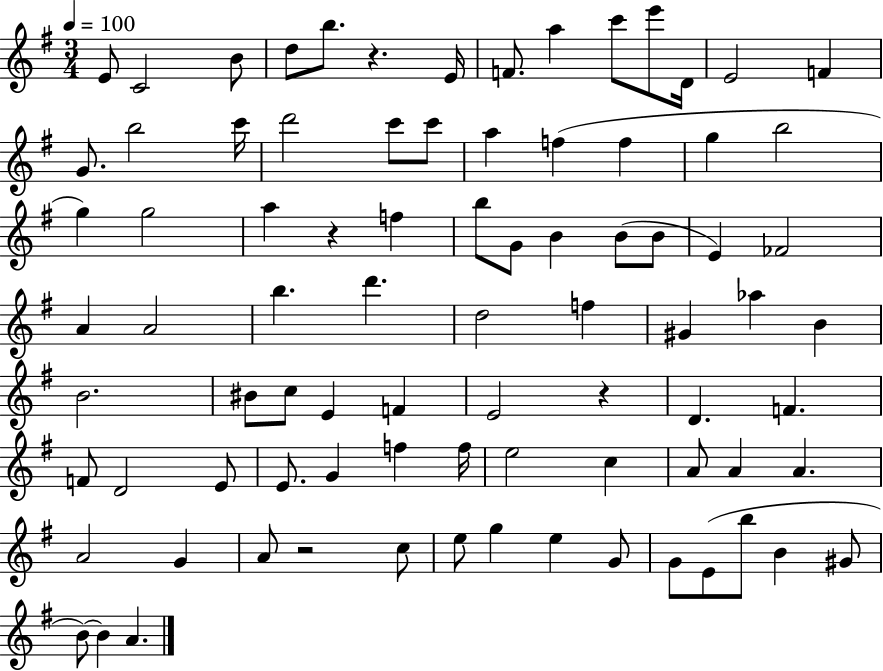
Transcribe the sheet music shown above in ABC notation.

X:1
T:
M:3/4
L:1/8
Q:1/4=100
K:G
E C4 B | d b3/2 z3 E/2 | =F3/2 a2 c' e' D/2 | E4 =F2 |
G3/2 b4 c'/2 | d'4 c' c' | a2 (=f2 =f2 | g2 b4 |
g2) g4 | a2 z2 =f2 | b G B2 (B B | E2) _F4 |
A2 A4 | b3 d'3 | d4 =f2 | ^G2 _a2 B2 |
B6 | ^B c E2 =F2 | E4 z2 | D3 =F3 |
=F D4 E | E3/2 G2 =f2 =f/2 | e4 c2 | A A2 A3 |
A4 G2 | A z4 c | e g2 e2 G | G (E b B2 ^G |
B-) B2 A3 |]